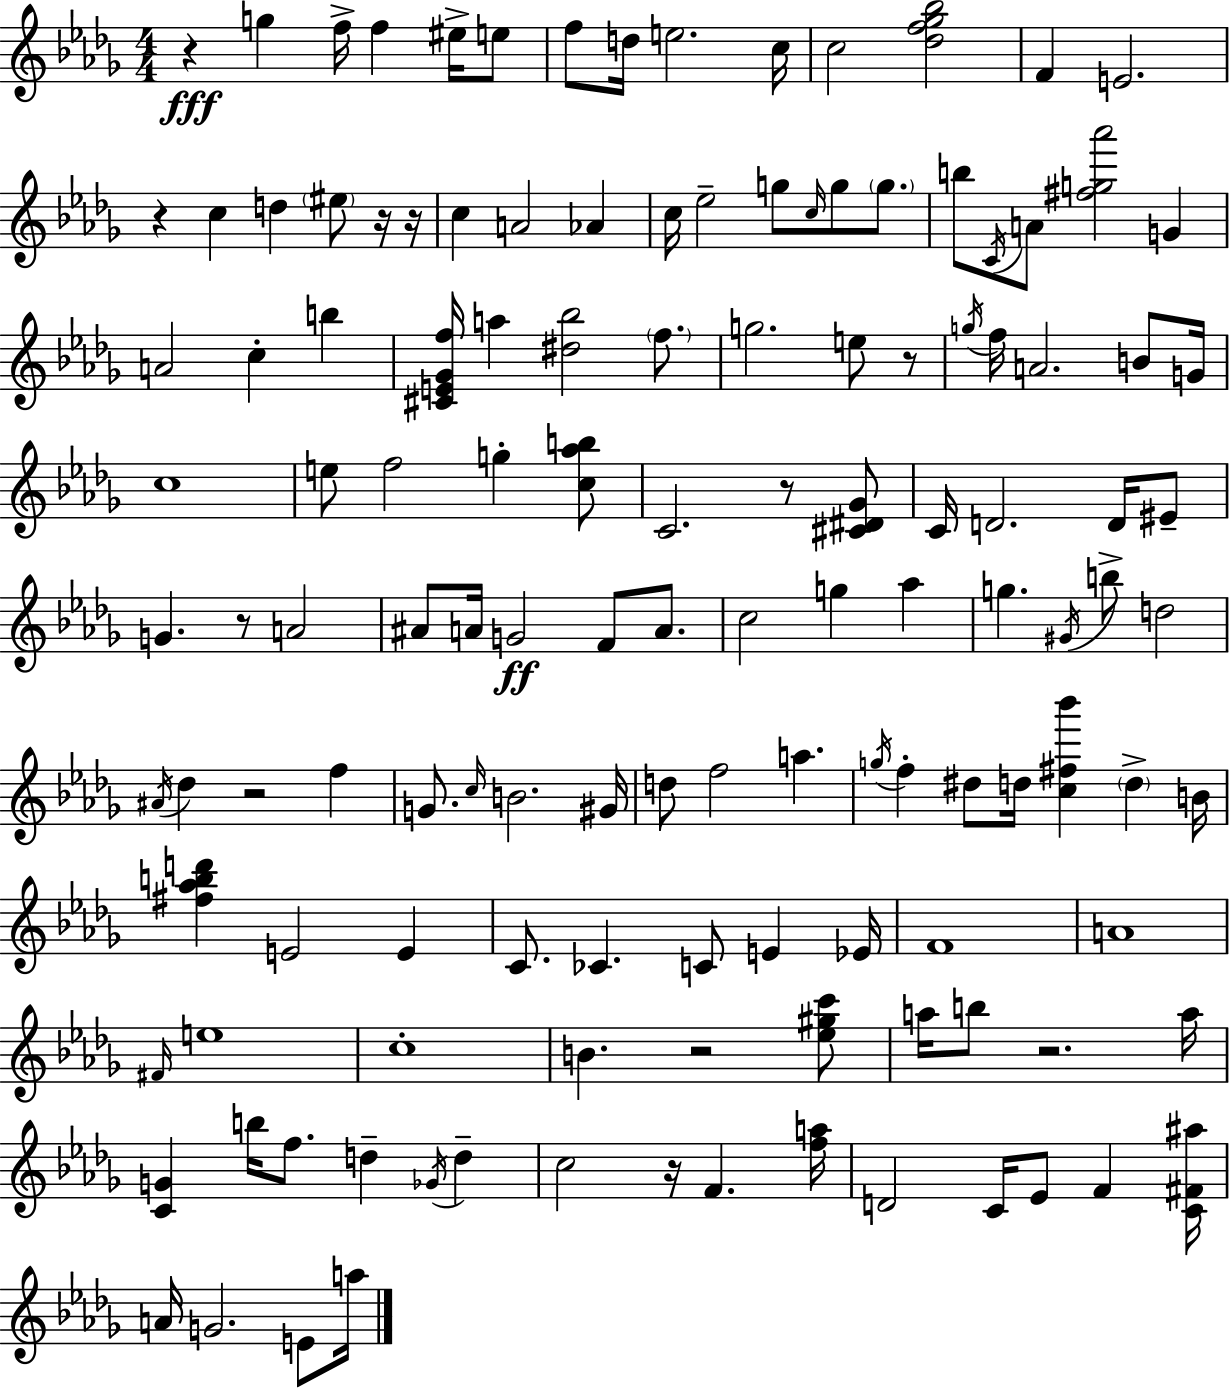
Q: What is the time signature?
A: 4/4